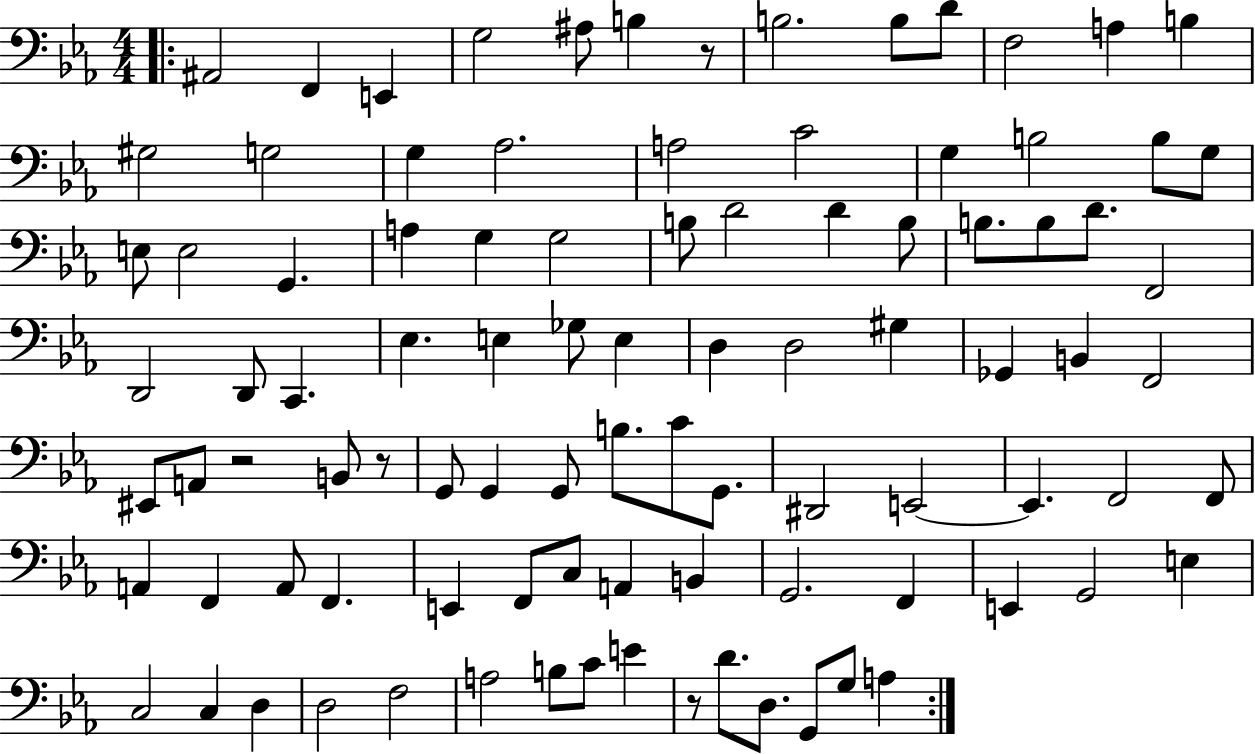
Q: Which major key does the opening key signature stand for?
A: Eb major